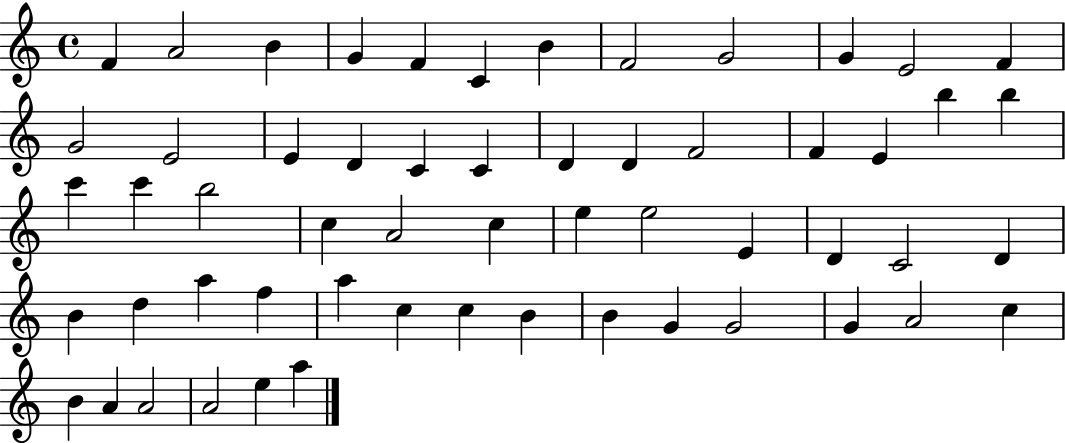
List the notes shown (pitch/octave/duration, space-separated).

F4/q A4/h B4/q G4/q F4/q C4/q B4/q F4/h G4/h G4/q E4/h F4/q G4/h E4/h E4/q D4/q C4/q C4/q D4/q D4/q F4/h F4/q E4/q B5/q B5/q C6/q C6/q B5/h C5/q A4/h C5/q E5/q E5/h E4/q D4/q C4/h D4/q B4/q D5/q A5/q F5/q A5/q C5/q C5/q B4/q B4/q G4/q G4/h G4/q A4/h C5/q B4/q A4/q A4/h A4/h E5/q A5/q